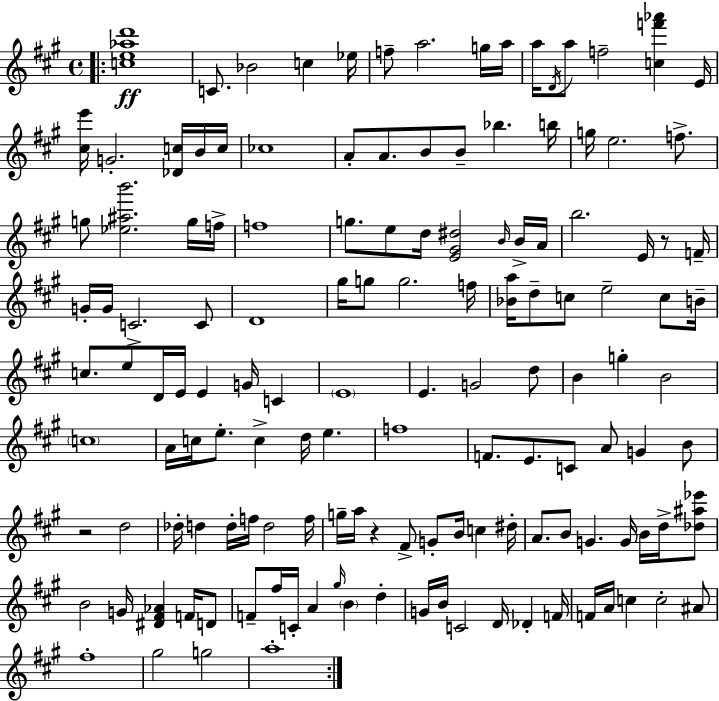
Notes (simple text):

[C5,E5,Ab5,D6]/w C4/e. Bb4/h C5/q Eb5/s F5/e A5/h. G5/s A5/s A5/s {D4/s} A5/e F5/h [C5,F6,Ab6]/q E4/s [C#5,E6]/s G4/h. [Db4,C5]/s B4/s C5/s Cb5/w A4/e A4/e. B4/e B4/e Bb5/q. B5/s G5/s E5/h. F5/e. G5/e [Eb5,A#5,B6]/h. G5/s F5/s F5/w G5/e. E5/e D5/s [E4,G#4,D#5]/h {B4/s} B4/s A4/s B5/h. E4/s R/e F4/s G4/s G4/s C4/h. C4/e D4/w G#5/s G5/e G5/h. F5/s [Bb4,A5]/s D5/e C5/e E5/h C5/e B4/s C5/e. E5/e D4/s E4/s E4/q G4/s C4/q E4/w E4/q. G4/h D5/e B4/q G5/q B4/h C5/w A4/s C5/s E5/e. C5/q D5/s E5/q. F5/w F4/e. E4/e. C4/e A4/e G4/q B4/e R/h D5/h Db5/s D5/q D5/s F5/s D5/h F5/s G5/s A5/s R/q F#4/e G4/e B4/s C5/q D#5/s A4/e. B4/e G4/q. G4/s B4/s D5/s [Db5,A#5,Eb6]/e B4/h G4/s [D#4,F#4,Ab4]/q F4/s D4/e F4/e F#5/s C4/s A4/q {G#5/s} B4/q D5/q G4/s B4/s C4/h D4/s Db4/q F4/s F4/s A4/s C5/q C5/h A#4/e F#5/w G#5/h G5/h A5/w